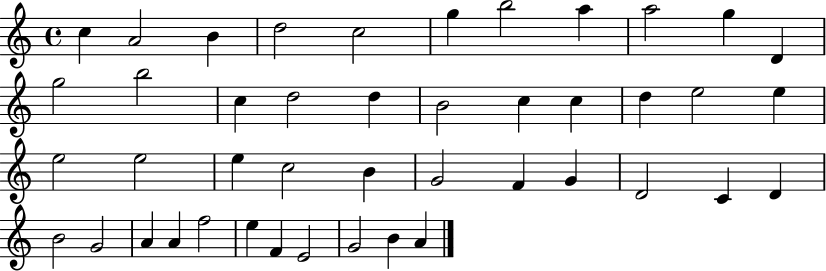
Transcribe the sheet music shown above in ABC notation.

X:1
T:
M:C
L:1/8
K:C
c2 A4 B2 | d4 c4 | g2 b4 a2 | a4 g2 D2 |
g4 b4 | c2 d4 d2 | B4 c2 c2 | d2 e4 e2 |
e4 e4 | e2 c4 B2 | G4 F2 G2 | D4 C2 D2 |
B4 G4 | A2 A2 f4 | e2 F2 E4 | G4 B2 A2 |]